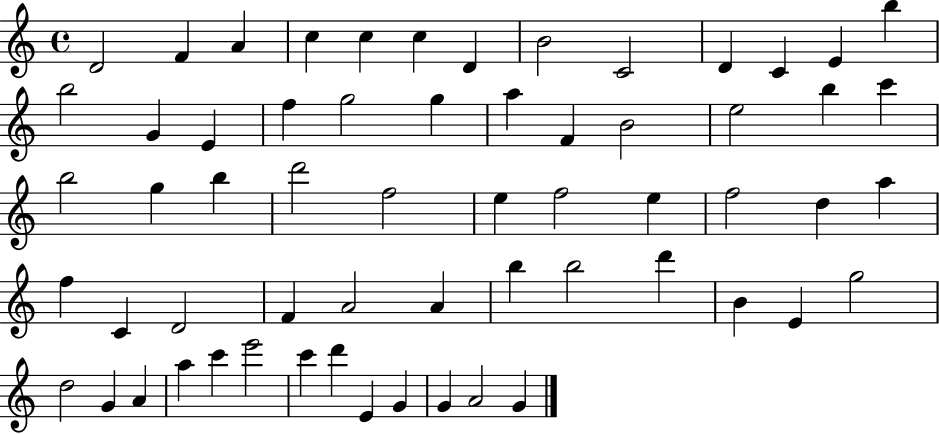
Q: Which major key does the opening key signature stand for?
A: C major